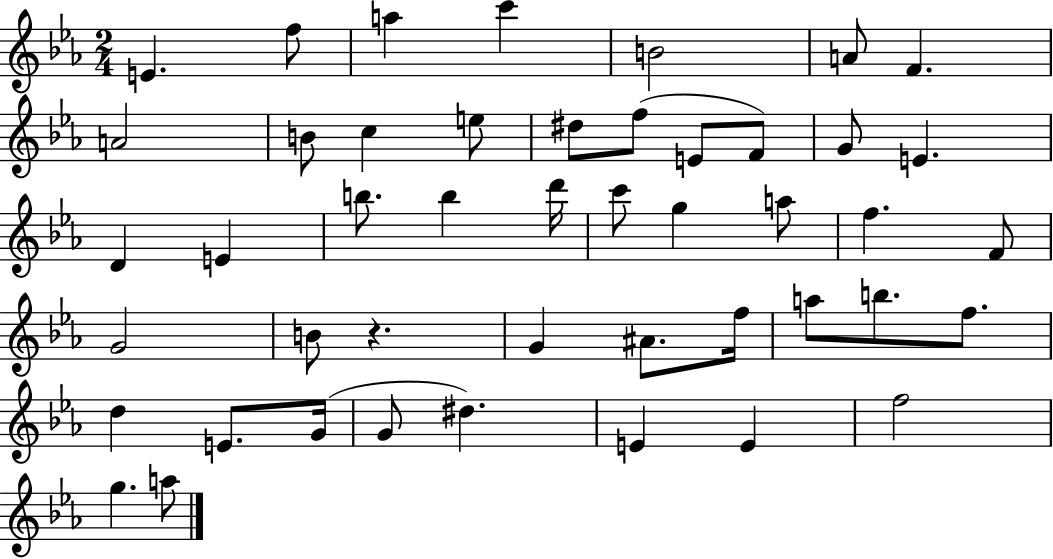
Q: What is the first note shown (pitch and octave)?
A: E4